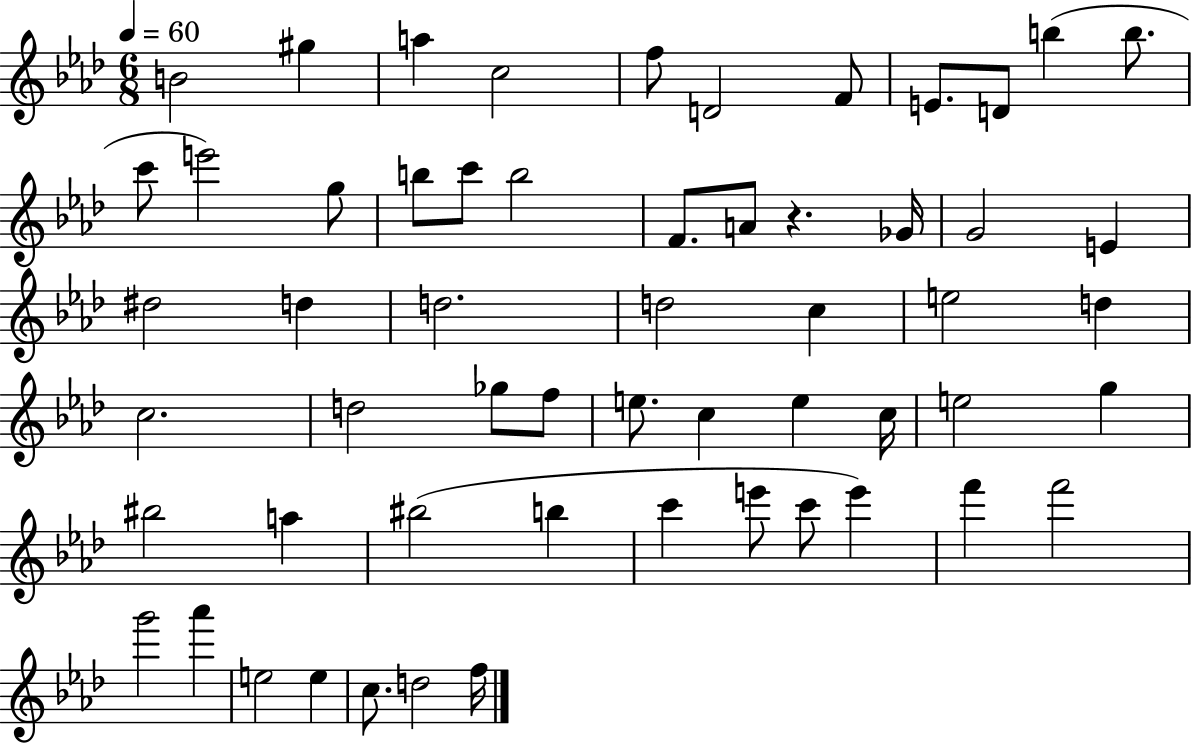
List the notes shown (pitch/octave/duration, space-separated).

B4/h G#5/q A5/q C5/h F5/e D4/h F4/e E4/e. D4/e B5/q B5/e. C6/e E6/h G5/e B5/e C6/e B5/h F4/e. A4/e R/q. Gb4/s G4/h E4/q D#5/h D5/q D5/h. D5/h C5/q E5/h D5/q C5/h. D5/h Gb5/e F5/e E5/e. C5/q E5/q C5/s E5/h G5/q B#5/h A5/q B#5/h B5/q C6/q E6/e C6/e E6/q F6/q F6/h G6/h Ab6/q E5/h E5/q C5/e. D5/h F5/s